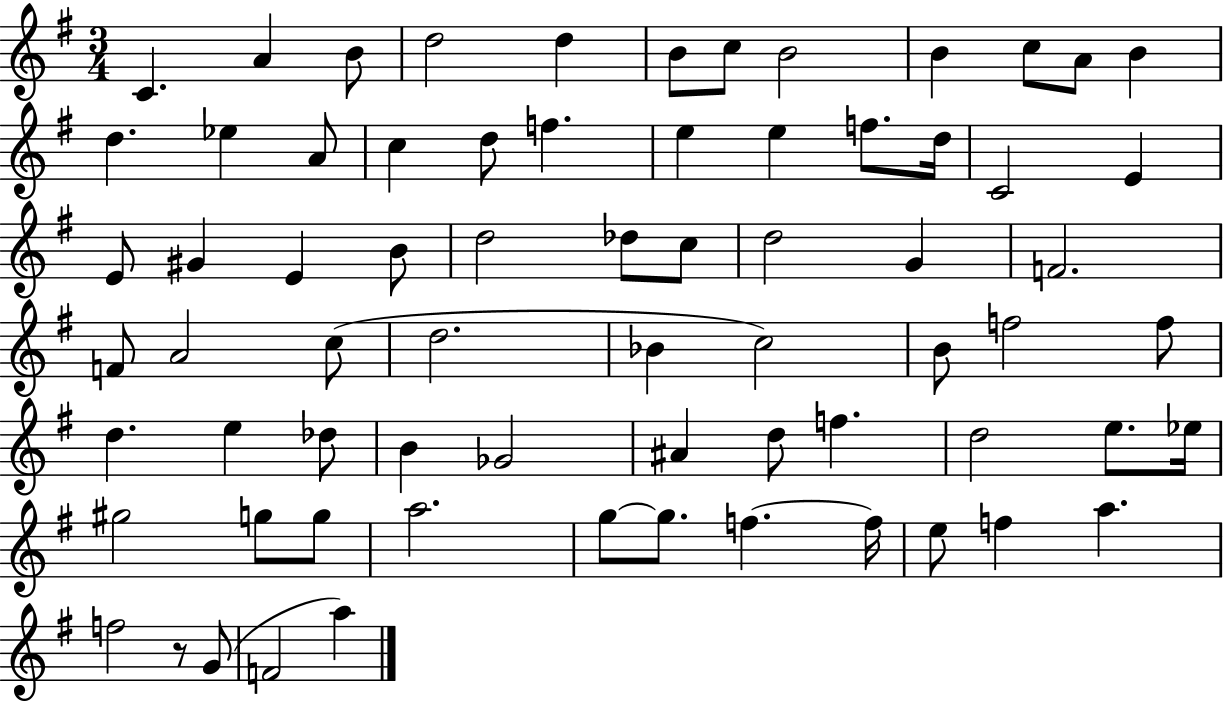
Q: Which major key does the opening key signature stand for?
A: G major